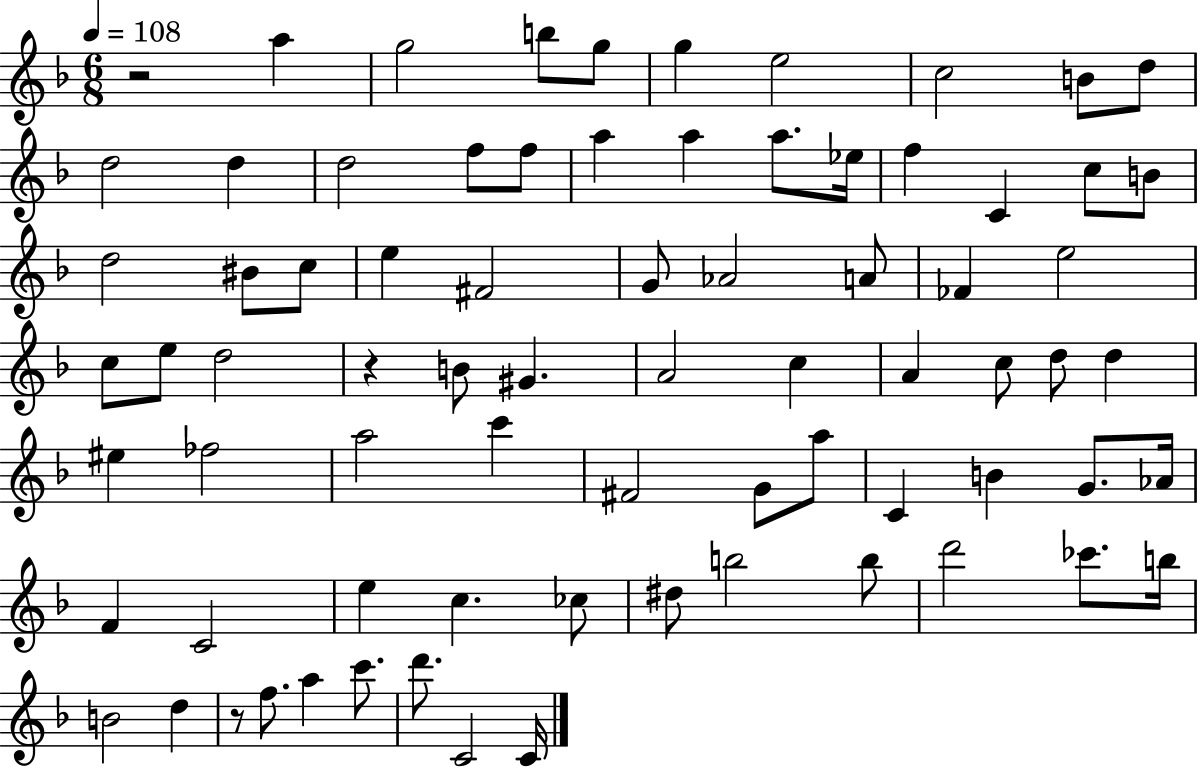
{
  \clef treble
  \numericTimeSignature
  \time 6/8
  \key f \major
  \tempo 4 = 108
  r2 a''4 | g''2 b''8 g''8 | g''4 e''2 | c''2 b'8 d''8 | \break d''2 d''4 | d''2 f''8 f''8 | a''4 a''4 a''8. ees''16 | f''4 c'4 c''8 b'8 | \break d''2 bis'8 c''8 | e''4 fis'2 | g'8 aes'2 a'8 | fes'4 e''2 | \break c''8 e''8 d''2 | r4 b'8 gis'4. | a'2 c''4 | a'4 c''8 d''8 d''4 | \break eis''4 fes''2 | a''2 c'''4 | fis'2 g'8 a''8 | c'4 b'4 g'8. aes'16 | \break f'4 c'2 | e''4 c''4. ces''8 | dis''8 b''2 b''8 | d'''2 ces'''8. b''16 | \break b'2 d''4 | r8 f''8. a''4 c'''8. | d'''8. c'2 c'16 | \bar "|."
}